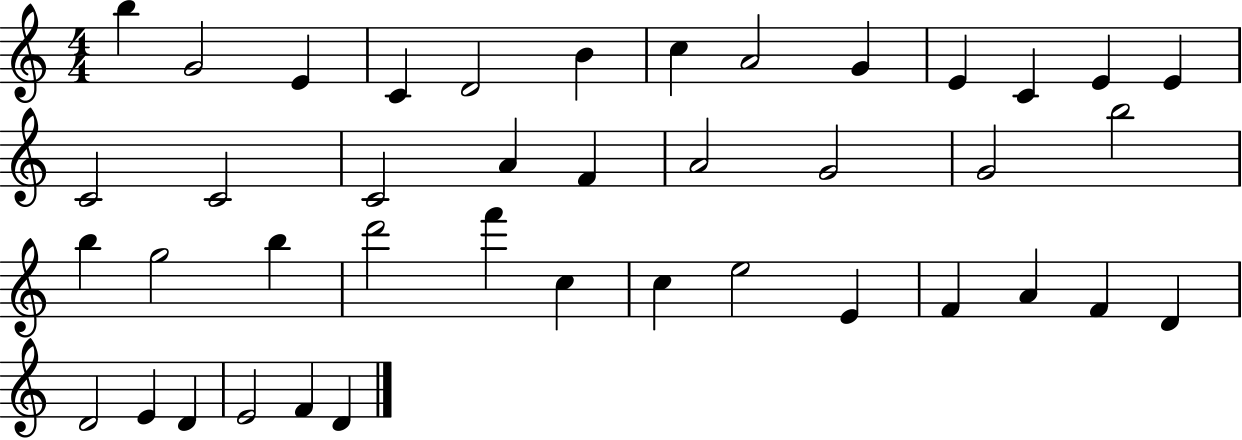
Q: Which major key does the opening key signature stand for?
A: C major